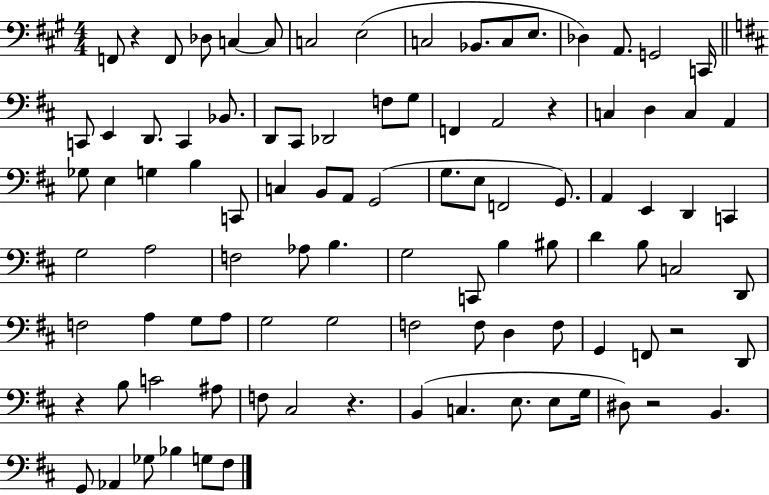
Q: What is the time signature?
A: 4/4